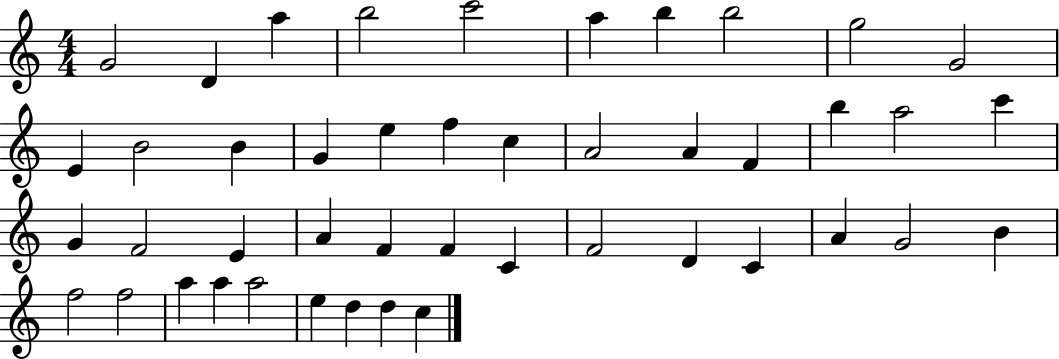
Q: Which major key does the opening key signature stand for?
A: C major